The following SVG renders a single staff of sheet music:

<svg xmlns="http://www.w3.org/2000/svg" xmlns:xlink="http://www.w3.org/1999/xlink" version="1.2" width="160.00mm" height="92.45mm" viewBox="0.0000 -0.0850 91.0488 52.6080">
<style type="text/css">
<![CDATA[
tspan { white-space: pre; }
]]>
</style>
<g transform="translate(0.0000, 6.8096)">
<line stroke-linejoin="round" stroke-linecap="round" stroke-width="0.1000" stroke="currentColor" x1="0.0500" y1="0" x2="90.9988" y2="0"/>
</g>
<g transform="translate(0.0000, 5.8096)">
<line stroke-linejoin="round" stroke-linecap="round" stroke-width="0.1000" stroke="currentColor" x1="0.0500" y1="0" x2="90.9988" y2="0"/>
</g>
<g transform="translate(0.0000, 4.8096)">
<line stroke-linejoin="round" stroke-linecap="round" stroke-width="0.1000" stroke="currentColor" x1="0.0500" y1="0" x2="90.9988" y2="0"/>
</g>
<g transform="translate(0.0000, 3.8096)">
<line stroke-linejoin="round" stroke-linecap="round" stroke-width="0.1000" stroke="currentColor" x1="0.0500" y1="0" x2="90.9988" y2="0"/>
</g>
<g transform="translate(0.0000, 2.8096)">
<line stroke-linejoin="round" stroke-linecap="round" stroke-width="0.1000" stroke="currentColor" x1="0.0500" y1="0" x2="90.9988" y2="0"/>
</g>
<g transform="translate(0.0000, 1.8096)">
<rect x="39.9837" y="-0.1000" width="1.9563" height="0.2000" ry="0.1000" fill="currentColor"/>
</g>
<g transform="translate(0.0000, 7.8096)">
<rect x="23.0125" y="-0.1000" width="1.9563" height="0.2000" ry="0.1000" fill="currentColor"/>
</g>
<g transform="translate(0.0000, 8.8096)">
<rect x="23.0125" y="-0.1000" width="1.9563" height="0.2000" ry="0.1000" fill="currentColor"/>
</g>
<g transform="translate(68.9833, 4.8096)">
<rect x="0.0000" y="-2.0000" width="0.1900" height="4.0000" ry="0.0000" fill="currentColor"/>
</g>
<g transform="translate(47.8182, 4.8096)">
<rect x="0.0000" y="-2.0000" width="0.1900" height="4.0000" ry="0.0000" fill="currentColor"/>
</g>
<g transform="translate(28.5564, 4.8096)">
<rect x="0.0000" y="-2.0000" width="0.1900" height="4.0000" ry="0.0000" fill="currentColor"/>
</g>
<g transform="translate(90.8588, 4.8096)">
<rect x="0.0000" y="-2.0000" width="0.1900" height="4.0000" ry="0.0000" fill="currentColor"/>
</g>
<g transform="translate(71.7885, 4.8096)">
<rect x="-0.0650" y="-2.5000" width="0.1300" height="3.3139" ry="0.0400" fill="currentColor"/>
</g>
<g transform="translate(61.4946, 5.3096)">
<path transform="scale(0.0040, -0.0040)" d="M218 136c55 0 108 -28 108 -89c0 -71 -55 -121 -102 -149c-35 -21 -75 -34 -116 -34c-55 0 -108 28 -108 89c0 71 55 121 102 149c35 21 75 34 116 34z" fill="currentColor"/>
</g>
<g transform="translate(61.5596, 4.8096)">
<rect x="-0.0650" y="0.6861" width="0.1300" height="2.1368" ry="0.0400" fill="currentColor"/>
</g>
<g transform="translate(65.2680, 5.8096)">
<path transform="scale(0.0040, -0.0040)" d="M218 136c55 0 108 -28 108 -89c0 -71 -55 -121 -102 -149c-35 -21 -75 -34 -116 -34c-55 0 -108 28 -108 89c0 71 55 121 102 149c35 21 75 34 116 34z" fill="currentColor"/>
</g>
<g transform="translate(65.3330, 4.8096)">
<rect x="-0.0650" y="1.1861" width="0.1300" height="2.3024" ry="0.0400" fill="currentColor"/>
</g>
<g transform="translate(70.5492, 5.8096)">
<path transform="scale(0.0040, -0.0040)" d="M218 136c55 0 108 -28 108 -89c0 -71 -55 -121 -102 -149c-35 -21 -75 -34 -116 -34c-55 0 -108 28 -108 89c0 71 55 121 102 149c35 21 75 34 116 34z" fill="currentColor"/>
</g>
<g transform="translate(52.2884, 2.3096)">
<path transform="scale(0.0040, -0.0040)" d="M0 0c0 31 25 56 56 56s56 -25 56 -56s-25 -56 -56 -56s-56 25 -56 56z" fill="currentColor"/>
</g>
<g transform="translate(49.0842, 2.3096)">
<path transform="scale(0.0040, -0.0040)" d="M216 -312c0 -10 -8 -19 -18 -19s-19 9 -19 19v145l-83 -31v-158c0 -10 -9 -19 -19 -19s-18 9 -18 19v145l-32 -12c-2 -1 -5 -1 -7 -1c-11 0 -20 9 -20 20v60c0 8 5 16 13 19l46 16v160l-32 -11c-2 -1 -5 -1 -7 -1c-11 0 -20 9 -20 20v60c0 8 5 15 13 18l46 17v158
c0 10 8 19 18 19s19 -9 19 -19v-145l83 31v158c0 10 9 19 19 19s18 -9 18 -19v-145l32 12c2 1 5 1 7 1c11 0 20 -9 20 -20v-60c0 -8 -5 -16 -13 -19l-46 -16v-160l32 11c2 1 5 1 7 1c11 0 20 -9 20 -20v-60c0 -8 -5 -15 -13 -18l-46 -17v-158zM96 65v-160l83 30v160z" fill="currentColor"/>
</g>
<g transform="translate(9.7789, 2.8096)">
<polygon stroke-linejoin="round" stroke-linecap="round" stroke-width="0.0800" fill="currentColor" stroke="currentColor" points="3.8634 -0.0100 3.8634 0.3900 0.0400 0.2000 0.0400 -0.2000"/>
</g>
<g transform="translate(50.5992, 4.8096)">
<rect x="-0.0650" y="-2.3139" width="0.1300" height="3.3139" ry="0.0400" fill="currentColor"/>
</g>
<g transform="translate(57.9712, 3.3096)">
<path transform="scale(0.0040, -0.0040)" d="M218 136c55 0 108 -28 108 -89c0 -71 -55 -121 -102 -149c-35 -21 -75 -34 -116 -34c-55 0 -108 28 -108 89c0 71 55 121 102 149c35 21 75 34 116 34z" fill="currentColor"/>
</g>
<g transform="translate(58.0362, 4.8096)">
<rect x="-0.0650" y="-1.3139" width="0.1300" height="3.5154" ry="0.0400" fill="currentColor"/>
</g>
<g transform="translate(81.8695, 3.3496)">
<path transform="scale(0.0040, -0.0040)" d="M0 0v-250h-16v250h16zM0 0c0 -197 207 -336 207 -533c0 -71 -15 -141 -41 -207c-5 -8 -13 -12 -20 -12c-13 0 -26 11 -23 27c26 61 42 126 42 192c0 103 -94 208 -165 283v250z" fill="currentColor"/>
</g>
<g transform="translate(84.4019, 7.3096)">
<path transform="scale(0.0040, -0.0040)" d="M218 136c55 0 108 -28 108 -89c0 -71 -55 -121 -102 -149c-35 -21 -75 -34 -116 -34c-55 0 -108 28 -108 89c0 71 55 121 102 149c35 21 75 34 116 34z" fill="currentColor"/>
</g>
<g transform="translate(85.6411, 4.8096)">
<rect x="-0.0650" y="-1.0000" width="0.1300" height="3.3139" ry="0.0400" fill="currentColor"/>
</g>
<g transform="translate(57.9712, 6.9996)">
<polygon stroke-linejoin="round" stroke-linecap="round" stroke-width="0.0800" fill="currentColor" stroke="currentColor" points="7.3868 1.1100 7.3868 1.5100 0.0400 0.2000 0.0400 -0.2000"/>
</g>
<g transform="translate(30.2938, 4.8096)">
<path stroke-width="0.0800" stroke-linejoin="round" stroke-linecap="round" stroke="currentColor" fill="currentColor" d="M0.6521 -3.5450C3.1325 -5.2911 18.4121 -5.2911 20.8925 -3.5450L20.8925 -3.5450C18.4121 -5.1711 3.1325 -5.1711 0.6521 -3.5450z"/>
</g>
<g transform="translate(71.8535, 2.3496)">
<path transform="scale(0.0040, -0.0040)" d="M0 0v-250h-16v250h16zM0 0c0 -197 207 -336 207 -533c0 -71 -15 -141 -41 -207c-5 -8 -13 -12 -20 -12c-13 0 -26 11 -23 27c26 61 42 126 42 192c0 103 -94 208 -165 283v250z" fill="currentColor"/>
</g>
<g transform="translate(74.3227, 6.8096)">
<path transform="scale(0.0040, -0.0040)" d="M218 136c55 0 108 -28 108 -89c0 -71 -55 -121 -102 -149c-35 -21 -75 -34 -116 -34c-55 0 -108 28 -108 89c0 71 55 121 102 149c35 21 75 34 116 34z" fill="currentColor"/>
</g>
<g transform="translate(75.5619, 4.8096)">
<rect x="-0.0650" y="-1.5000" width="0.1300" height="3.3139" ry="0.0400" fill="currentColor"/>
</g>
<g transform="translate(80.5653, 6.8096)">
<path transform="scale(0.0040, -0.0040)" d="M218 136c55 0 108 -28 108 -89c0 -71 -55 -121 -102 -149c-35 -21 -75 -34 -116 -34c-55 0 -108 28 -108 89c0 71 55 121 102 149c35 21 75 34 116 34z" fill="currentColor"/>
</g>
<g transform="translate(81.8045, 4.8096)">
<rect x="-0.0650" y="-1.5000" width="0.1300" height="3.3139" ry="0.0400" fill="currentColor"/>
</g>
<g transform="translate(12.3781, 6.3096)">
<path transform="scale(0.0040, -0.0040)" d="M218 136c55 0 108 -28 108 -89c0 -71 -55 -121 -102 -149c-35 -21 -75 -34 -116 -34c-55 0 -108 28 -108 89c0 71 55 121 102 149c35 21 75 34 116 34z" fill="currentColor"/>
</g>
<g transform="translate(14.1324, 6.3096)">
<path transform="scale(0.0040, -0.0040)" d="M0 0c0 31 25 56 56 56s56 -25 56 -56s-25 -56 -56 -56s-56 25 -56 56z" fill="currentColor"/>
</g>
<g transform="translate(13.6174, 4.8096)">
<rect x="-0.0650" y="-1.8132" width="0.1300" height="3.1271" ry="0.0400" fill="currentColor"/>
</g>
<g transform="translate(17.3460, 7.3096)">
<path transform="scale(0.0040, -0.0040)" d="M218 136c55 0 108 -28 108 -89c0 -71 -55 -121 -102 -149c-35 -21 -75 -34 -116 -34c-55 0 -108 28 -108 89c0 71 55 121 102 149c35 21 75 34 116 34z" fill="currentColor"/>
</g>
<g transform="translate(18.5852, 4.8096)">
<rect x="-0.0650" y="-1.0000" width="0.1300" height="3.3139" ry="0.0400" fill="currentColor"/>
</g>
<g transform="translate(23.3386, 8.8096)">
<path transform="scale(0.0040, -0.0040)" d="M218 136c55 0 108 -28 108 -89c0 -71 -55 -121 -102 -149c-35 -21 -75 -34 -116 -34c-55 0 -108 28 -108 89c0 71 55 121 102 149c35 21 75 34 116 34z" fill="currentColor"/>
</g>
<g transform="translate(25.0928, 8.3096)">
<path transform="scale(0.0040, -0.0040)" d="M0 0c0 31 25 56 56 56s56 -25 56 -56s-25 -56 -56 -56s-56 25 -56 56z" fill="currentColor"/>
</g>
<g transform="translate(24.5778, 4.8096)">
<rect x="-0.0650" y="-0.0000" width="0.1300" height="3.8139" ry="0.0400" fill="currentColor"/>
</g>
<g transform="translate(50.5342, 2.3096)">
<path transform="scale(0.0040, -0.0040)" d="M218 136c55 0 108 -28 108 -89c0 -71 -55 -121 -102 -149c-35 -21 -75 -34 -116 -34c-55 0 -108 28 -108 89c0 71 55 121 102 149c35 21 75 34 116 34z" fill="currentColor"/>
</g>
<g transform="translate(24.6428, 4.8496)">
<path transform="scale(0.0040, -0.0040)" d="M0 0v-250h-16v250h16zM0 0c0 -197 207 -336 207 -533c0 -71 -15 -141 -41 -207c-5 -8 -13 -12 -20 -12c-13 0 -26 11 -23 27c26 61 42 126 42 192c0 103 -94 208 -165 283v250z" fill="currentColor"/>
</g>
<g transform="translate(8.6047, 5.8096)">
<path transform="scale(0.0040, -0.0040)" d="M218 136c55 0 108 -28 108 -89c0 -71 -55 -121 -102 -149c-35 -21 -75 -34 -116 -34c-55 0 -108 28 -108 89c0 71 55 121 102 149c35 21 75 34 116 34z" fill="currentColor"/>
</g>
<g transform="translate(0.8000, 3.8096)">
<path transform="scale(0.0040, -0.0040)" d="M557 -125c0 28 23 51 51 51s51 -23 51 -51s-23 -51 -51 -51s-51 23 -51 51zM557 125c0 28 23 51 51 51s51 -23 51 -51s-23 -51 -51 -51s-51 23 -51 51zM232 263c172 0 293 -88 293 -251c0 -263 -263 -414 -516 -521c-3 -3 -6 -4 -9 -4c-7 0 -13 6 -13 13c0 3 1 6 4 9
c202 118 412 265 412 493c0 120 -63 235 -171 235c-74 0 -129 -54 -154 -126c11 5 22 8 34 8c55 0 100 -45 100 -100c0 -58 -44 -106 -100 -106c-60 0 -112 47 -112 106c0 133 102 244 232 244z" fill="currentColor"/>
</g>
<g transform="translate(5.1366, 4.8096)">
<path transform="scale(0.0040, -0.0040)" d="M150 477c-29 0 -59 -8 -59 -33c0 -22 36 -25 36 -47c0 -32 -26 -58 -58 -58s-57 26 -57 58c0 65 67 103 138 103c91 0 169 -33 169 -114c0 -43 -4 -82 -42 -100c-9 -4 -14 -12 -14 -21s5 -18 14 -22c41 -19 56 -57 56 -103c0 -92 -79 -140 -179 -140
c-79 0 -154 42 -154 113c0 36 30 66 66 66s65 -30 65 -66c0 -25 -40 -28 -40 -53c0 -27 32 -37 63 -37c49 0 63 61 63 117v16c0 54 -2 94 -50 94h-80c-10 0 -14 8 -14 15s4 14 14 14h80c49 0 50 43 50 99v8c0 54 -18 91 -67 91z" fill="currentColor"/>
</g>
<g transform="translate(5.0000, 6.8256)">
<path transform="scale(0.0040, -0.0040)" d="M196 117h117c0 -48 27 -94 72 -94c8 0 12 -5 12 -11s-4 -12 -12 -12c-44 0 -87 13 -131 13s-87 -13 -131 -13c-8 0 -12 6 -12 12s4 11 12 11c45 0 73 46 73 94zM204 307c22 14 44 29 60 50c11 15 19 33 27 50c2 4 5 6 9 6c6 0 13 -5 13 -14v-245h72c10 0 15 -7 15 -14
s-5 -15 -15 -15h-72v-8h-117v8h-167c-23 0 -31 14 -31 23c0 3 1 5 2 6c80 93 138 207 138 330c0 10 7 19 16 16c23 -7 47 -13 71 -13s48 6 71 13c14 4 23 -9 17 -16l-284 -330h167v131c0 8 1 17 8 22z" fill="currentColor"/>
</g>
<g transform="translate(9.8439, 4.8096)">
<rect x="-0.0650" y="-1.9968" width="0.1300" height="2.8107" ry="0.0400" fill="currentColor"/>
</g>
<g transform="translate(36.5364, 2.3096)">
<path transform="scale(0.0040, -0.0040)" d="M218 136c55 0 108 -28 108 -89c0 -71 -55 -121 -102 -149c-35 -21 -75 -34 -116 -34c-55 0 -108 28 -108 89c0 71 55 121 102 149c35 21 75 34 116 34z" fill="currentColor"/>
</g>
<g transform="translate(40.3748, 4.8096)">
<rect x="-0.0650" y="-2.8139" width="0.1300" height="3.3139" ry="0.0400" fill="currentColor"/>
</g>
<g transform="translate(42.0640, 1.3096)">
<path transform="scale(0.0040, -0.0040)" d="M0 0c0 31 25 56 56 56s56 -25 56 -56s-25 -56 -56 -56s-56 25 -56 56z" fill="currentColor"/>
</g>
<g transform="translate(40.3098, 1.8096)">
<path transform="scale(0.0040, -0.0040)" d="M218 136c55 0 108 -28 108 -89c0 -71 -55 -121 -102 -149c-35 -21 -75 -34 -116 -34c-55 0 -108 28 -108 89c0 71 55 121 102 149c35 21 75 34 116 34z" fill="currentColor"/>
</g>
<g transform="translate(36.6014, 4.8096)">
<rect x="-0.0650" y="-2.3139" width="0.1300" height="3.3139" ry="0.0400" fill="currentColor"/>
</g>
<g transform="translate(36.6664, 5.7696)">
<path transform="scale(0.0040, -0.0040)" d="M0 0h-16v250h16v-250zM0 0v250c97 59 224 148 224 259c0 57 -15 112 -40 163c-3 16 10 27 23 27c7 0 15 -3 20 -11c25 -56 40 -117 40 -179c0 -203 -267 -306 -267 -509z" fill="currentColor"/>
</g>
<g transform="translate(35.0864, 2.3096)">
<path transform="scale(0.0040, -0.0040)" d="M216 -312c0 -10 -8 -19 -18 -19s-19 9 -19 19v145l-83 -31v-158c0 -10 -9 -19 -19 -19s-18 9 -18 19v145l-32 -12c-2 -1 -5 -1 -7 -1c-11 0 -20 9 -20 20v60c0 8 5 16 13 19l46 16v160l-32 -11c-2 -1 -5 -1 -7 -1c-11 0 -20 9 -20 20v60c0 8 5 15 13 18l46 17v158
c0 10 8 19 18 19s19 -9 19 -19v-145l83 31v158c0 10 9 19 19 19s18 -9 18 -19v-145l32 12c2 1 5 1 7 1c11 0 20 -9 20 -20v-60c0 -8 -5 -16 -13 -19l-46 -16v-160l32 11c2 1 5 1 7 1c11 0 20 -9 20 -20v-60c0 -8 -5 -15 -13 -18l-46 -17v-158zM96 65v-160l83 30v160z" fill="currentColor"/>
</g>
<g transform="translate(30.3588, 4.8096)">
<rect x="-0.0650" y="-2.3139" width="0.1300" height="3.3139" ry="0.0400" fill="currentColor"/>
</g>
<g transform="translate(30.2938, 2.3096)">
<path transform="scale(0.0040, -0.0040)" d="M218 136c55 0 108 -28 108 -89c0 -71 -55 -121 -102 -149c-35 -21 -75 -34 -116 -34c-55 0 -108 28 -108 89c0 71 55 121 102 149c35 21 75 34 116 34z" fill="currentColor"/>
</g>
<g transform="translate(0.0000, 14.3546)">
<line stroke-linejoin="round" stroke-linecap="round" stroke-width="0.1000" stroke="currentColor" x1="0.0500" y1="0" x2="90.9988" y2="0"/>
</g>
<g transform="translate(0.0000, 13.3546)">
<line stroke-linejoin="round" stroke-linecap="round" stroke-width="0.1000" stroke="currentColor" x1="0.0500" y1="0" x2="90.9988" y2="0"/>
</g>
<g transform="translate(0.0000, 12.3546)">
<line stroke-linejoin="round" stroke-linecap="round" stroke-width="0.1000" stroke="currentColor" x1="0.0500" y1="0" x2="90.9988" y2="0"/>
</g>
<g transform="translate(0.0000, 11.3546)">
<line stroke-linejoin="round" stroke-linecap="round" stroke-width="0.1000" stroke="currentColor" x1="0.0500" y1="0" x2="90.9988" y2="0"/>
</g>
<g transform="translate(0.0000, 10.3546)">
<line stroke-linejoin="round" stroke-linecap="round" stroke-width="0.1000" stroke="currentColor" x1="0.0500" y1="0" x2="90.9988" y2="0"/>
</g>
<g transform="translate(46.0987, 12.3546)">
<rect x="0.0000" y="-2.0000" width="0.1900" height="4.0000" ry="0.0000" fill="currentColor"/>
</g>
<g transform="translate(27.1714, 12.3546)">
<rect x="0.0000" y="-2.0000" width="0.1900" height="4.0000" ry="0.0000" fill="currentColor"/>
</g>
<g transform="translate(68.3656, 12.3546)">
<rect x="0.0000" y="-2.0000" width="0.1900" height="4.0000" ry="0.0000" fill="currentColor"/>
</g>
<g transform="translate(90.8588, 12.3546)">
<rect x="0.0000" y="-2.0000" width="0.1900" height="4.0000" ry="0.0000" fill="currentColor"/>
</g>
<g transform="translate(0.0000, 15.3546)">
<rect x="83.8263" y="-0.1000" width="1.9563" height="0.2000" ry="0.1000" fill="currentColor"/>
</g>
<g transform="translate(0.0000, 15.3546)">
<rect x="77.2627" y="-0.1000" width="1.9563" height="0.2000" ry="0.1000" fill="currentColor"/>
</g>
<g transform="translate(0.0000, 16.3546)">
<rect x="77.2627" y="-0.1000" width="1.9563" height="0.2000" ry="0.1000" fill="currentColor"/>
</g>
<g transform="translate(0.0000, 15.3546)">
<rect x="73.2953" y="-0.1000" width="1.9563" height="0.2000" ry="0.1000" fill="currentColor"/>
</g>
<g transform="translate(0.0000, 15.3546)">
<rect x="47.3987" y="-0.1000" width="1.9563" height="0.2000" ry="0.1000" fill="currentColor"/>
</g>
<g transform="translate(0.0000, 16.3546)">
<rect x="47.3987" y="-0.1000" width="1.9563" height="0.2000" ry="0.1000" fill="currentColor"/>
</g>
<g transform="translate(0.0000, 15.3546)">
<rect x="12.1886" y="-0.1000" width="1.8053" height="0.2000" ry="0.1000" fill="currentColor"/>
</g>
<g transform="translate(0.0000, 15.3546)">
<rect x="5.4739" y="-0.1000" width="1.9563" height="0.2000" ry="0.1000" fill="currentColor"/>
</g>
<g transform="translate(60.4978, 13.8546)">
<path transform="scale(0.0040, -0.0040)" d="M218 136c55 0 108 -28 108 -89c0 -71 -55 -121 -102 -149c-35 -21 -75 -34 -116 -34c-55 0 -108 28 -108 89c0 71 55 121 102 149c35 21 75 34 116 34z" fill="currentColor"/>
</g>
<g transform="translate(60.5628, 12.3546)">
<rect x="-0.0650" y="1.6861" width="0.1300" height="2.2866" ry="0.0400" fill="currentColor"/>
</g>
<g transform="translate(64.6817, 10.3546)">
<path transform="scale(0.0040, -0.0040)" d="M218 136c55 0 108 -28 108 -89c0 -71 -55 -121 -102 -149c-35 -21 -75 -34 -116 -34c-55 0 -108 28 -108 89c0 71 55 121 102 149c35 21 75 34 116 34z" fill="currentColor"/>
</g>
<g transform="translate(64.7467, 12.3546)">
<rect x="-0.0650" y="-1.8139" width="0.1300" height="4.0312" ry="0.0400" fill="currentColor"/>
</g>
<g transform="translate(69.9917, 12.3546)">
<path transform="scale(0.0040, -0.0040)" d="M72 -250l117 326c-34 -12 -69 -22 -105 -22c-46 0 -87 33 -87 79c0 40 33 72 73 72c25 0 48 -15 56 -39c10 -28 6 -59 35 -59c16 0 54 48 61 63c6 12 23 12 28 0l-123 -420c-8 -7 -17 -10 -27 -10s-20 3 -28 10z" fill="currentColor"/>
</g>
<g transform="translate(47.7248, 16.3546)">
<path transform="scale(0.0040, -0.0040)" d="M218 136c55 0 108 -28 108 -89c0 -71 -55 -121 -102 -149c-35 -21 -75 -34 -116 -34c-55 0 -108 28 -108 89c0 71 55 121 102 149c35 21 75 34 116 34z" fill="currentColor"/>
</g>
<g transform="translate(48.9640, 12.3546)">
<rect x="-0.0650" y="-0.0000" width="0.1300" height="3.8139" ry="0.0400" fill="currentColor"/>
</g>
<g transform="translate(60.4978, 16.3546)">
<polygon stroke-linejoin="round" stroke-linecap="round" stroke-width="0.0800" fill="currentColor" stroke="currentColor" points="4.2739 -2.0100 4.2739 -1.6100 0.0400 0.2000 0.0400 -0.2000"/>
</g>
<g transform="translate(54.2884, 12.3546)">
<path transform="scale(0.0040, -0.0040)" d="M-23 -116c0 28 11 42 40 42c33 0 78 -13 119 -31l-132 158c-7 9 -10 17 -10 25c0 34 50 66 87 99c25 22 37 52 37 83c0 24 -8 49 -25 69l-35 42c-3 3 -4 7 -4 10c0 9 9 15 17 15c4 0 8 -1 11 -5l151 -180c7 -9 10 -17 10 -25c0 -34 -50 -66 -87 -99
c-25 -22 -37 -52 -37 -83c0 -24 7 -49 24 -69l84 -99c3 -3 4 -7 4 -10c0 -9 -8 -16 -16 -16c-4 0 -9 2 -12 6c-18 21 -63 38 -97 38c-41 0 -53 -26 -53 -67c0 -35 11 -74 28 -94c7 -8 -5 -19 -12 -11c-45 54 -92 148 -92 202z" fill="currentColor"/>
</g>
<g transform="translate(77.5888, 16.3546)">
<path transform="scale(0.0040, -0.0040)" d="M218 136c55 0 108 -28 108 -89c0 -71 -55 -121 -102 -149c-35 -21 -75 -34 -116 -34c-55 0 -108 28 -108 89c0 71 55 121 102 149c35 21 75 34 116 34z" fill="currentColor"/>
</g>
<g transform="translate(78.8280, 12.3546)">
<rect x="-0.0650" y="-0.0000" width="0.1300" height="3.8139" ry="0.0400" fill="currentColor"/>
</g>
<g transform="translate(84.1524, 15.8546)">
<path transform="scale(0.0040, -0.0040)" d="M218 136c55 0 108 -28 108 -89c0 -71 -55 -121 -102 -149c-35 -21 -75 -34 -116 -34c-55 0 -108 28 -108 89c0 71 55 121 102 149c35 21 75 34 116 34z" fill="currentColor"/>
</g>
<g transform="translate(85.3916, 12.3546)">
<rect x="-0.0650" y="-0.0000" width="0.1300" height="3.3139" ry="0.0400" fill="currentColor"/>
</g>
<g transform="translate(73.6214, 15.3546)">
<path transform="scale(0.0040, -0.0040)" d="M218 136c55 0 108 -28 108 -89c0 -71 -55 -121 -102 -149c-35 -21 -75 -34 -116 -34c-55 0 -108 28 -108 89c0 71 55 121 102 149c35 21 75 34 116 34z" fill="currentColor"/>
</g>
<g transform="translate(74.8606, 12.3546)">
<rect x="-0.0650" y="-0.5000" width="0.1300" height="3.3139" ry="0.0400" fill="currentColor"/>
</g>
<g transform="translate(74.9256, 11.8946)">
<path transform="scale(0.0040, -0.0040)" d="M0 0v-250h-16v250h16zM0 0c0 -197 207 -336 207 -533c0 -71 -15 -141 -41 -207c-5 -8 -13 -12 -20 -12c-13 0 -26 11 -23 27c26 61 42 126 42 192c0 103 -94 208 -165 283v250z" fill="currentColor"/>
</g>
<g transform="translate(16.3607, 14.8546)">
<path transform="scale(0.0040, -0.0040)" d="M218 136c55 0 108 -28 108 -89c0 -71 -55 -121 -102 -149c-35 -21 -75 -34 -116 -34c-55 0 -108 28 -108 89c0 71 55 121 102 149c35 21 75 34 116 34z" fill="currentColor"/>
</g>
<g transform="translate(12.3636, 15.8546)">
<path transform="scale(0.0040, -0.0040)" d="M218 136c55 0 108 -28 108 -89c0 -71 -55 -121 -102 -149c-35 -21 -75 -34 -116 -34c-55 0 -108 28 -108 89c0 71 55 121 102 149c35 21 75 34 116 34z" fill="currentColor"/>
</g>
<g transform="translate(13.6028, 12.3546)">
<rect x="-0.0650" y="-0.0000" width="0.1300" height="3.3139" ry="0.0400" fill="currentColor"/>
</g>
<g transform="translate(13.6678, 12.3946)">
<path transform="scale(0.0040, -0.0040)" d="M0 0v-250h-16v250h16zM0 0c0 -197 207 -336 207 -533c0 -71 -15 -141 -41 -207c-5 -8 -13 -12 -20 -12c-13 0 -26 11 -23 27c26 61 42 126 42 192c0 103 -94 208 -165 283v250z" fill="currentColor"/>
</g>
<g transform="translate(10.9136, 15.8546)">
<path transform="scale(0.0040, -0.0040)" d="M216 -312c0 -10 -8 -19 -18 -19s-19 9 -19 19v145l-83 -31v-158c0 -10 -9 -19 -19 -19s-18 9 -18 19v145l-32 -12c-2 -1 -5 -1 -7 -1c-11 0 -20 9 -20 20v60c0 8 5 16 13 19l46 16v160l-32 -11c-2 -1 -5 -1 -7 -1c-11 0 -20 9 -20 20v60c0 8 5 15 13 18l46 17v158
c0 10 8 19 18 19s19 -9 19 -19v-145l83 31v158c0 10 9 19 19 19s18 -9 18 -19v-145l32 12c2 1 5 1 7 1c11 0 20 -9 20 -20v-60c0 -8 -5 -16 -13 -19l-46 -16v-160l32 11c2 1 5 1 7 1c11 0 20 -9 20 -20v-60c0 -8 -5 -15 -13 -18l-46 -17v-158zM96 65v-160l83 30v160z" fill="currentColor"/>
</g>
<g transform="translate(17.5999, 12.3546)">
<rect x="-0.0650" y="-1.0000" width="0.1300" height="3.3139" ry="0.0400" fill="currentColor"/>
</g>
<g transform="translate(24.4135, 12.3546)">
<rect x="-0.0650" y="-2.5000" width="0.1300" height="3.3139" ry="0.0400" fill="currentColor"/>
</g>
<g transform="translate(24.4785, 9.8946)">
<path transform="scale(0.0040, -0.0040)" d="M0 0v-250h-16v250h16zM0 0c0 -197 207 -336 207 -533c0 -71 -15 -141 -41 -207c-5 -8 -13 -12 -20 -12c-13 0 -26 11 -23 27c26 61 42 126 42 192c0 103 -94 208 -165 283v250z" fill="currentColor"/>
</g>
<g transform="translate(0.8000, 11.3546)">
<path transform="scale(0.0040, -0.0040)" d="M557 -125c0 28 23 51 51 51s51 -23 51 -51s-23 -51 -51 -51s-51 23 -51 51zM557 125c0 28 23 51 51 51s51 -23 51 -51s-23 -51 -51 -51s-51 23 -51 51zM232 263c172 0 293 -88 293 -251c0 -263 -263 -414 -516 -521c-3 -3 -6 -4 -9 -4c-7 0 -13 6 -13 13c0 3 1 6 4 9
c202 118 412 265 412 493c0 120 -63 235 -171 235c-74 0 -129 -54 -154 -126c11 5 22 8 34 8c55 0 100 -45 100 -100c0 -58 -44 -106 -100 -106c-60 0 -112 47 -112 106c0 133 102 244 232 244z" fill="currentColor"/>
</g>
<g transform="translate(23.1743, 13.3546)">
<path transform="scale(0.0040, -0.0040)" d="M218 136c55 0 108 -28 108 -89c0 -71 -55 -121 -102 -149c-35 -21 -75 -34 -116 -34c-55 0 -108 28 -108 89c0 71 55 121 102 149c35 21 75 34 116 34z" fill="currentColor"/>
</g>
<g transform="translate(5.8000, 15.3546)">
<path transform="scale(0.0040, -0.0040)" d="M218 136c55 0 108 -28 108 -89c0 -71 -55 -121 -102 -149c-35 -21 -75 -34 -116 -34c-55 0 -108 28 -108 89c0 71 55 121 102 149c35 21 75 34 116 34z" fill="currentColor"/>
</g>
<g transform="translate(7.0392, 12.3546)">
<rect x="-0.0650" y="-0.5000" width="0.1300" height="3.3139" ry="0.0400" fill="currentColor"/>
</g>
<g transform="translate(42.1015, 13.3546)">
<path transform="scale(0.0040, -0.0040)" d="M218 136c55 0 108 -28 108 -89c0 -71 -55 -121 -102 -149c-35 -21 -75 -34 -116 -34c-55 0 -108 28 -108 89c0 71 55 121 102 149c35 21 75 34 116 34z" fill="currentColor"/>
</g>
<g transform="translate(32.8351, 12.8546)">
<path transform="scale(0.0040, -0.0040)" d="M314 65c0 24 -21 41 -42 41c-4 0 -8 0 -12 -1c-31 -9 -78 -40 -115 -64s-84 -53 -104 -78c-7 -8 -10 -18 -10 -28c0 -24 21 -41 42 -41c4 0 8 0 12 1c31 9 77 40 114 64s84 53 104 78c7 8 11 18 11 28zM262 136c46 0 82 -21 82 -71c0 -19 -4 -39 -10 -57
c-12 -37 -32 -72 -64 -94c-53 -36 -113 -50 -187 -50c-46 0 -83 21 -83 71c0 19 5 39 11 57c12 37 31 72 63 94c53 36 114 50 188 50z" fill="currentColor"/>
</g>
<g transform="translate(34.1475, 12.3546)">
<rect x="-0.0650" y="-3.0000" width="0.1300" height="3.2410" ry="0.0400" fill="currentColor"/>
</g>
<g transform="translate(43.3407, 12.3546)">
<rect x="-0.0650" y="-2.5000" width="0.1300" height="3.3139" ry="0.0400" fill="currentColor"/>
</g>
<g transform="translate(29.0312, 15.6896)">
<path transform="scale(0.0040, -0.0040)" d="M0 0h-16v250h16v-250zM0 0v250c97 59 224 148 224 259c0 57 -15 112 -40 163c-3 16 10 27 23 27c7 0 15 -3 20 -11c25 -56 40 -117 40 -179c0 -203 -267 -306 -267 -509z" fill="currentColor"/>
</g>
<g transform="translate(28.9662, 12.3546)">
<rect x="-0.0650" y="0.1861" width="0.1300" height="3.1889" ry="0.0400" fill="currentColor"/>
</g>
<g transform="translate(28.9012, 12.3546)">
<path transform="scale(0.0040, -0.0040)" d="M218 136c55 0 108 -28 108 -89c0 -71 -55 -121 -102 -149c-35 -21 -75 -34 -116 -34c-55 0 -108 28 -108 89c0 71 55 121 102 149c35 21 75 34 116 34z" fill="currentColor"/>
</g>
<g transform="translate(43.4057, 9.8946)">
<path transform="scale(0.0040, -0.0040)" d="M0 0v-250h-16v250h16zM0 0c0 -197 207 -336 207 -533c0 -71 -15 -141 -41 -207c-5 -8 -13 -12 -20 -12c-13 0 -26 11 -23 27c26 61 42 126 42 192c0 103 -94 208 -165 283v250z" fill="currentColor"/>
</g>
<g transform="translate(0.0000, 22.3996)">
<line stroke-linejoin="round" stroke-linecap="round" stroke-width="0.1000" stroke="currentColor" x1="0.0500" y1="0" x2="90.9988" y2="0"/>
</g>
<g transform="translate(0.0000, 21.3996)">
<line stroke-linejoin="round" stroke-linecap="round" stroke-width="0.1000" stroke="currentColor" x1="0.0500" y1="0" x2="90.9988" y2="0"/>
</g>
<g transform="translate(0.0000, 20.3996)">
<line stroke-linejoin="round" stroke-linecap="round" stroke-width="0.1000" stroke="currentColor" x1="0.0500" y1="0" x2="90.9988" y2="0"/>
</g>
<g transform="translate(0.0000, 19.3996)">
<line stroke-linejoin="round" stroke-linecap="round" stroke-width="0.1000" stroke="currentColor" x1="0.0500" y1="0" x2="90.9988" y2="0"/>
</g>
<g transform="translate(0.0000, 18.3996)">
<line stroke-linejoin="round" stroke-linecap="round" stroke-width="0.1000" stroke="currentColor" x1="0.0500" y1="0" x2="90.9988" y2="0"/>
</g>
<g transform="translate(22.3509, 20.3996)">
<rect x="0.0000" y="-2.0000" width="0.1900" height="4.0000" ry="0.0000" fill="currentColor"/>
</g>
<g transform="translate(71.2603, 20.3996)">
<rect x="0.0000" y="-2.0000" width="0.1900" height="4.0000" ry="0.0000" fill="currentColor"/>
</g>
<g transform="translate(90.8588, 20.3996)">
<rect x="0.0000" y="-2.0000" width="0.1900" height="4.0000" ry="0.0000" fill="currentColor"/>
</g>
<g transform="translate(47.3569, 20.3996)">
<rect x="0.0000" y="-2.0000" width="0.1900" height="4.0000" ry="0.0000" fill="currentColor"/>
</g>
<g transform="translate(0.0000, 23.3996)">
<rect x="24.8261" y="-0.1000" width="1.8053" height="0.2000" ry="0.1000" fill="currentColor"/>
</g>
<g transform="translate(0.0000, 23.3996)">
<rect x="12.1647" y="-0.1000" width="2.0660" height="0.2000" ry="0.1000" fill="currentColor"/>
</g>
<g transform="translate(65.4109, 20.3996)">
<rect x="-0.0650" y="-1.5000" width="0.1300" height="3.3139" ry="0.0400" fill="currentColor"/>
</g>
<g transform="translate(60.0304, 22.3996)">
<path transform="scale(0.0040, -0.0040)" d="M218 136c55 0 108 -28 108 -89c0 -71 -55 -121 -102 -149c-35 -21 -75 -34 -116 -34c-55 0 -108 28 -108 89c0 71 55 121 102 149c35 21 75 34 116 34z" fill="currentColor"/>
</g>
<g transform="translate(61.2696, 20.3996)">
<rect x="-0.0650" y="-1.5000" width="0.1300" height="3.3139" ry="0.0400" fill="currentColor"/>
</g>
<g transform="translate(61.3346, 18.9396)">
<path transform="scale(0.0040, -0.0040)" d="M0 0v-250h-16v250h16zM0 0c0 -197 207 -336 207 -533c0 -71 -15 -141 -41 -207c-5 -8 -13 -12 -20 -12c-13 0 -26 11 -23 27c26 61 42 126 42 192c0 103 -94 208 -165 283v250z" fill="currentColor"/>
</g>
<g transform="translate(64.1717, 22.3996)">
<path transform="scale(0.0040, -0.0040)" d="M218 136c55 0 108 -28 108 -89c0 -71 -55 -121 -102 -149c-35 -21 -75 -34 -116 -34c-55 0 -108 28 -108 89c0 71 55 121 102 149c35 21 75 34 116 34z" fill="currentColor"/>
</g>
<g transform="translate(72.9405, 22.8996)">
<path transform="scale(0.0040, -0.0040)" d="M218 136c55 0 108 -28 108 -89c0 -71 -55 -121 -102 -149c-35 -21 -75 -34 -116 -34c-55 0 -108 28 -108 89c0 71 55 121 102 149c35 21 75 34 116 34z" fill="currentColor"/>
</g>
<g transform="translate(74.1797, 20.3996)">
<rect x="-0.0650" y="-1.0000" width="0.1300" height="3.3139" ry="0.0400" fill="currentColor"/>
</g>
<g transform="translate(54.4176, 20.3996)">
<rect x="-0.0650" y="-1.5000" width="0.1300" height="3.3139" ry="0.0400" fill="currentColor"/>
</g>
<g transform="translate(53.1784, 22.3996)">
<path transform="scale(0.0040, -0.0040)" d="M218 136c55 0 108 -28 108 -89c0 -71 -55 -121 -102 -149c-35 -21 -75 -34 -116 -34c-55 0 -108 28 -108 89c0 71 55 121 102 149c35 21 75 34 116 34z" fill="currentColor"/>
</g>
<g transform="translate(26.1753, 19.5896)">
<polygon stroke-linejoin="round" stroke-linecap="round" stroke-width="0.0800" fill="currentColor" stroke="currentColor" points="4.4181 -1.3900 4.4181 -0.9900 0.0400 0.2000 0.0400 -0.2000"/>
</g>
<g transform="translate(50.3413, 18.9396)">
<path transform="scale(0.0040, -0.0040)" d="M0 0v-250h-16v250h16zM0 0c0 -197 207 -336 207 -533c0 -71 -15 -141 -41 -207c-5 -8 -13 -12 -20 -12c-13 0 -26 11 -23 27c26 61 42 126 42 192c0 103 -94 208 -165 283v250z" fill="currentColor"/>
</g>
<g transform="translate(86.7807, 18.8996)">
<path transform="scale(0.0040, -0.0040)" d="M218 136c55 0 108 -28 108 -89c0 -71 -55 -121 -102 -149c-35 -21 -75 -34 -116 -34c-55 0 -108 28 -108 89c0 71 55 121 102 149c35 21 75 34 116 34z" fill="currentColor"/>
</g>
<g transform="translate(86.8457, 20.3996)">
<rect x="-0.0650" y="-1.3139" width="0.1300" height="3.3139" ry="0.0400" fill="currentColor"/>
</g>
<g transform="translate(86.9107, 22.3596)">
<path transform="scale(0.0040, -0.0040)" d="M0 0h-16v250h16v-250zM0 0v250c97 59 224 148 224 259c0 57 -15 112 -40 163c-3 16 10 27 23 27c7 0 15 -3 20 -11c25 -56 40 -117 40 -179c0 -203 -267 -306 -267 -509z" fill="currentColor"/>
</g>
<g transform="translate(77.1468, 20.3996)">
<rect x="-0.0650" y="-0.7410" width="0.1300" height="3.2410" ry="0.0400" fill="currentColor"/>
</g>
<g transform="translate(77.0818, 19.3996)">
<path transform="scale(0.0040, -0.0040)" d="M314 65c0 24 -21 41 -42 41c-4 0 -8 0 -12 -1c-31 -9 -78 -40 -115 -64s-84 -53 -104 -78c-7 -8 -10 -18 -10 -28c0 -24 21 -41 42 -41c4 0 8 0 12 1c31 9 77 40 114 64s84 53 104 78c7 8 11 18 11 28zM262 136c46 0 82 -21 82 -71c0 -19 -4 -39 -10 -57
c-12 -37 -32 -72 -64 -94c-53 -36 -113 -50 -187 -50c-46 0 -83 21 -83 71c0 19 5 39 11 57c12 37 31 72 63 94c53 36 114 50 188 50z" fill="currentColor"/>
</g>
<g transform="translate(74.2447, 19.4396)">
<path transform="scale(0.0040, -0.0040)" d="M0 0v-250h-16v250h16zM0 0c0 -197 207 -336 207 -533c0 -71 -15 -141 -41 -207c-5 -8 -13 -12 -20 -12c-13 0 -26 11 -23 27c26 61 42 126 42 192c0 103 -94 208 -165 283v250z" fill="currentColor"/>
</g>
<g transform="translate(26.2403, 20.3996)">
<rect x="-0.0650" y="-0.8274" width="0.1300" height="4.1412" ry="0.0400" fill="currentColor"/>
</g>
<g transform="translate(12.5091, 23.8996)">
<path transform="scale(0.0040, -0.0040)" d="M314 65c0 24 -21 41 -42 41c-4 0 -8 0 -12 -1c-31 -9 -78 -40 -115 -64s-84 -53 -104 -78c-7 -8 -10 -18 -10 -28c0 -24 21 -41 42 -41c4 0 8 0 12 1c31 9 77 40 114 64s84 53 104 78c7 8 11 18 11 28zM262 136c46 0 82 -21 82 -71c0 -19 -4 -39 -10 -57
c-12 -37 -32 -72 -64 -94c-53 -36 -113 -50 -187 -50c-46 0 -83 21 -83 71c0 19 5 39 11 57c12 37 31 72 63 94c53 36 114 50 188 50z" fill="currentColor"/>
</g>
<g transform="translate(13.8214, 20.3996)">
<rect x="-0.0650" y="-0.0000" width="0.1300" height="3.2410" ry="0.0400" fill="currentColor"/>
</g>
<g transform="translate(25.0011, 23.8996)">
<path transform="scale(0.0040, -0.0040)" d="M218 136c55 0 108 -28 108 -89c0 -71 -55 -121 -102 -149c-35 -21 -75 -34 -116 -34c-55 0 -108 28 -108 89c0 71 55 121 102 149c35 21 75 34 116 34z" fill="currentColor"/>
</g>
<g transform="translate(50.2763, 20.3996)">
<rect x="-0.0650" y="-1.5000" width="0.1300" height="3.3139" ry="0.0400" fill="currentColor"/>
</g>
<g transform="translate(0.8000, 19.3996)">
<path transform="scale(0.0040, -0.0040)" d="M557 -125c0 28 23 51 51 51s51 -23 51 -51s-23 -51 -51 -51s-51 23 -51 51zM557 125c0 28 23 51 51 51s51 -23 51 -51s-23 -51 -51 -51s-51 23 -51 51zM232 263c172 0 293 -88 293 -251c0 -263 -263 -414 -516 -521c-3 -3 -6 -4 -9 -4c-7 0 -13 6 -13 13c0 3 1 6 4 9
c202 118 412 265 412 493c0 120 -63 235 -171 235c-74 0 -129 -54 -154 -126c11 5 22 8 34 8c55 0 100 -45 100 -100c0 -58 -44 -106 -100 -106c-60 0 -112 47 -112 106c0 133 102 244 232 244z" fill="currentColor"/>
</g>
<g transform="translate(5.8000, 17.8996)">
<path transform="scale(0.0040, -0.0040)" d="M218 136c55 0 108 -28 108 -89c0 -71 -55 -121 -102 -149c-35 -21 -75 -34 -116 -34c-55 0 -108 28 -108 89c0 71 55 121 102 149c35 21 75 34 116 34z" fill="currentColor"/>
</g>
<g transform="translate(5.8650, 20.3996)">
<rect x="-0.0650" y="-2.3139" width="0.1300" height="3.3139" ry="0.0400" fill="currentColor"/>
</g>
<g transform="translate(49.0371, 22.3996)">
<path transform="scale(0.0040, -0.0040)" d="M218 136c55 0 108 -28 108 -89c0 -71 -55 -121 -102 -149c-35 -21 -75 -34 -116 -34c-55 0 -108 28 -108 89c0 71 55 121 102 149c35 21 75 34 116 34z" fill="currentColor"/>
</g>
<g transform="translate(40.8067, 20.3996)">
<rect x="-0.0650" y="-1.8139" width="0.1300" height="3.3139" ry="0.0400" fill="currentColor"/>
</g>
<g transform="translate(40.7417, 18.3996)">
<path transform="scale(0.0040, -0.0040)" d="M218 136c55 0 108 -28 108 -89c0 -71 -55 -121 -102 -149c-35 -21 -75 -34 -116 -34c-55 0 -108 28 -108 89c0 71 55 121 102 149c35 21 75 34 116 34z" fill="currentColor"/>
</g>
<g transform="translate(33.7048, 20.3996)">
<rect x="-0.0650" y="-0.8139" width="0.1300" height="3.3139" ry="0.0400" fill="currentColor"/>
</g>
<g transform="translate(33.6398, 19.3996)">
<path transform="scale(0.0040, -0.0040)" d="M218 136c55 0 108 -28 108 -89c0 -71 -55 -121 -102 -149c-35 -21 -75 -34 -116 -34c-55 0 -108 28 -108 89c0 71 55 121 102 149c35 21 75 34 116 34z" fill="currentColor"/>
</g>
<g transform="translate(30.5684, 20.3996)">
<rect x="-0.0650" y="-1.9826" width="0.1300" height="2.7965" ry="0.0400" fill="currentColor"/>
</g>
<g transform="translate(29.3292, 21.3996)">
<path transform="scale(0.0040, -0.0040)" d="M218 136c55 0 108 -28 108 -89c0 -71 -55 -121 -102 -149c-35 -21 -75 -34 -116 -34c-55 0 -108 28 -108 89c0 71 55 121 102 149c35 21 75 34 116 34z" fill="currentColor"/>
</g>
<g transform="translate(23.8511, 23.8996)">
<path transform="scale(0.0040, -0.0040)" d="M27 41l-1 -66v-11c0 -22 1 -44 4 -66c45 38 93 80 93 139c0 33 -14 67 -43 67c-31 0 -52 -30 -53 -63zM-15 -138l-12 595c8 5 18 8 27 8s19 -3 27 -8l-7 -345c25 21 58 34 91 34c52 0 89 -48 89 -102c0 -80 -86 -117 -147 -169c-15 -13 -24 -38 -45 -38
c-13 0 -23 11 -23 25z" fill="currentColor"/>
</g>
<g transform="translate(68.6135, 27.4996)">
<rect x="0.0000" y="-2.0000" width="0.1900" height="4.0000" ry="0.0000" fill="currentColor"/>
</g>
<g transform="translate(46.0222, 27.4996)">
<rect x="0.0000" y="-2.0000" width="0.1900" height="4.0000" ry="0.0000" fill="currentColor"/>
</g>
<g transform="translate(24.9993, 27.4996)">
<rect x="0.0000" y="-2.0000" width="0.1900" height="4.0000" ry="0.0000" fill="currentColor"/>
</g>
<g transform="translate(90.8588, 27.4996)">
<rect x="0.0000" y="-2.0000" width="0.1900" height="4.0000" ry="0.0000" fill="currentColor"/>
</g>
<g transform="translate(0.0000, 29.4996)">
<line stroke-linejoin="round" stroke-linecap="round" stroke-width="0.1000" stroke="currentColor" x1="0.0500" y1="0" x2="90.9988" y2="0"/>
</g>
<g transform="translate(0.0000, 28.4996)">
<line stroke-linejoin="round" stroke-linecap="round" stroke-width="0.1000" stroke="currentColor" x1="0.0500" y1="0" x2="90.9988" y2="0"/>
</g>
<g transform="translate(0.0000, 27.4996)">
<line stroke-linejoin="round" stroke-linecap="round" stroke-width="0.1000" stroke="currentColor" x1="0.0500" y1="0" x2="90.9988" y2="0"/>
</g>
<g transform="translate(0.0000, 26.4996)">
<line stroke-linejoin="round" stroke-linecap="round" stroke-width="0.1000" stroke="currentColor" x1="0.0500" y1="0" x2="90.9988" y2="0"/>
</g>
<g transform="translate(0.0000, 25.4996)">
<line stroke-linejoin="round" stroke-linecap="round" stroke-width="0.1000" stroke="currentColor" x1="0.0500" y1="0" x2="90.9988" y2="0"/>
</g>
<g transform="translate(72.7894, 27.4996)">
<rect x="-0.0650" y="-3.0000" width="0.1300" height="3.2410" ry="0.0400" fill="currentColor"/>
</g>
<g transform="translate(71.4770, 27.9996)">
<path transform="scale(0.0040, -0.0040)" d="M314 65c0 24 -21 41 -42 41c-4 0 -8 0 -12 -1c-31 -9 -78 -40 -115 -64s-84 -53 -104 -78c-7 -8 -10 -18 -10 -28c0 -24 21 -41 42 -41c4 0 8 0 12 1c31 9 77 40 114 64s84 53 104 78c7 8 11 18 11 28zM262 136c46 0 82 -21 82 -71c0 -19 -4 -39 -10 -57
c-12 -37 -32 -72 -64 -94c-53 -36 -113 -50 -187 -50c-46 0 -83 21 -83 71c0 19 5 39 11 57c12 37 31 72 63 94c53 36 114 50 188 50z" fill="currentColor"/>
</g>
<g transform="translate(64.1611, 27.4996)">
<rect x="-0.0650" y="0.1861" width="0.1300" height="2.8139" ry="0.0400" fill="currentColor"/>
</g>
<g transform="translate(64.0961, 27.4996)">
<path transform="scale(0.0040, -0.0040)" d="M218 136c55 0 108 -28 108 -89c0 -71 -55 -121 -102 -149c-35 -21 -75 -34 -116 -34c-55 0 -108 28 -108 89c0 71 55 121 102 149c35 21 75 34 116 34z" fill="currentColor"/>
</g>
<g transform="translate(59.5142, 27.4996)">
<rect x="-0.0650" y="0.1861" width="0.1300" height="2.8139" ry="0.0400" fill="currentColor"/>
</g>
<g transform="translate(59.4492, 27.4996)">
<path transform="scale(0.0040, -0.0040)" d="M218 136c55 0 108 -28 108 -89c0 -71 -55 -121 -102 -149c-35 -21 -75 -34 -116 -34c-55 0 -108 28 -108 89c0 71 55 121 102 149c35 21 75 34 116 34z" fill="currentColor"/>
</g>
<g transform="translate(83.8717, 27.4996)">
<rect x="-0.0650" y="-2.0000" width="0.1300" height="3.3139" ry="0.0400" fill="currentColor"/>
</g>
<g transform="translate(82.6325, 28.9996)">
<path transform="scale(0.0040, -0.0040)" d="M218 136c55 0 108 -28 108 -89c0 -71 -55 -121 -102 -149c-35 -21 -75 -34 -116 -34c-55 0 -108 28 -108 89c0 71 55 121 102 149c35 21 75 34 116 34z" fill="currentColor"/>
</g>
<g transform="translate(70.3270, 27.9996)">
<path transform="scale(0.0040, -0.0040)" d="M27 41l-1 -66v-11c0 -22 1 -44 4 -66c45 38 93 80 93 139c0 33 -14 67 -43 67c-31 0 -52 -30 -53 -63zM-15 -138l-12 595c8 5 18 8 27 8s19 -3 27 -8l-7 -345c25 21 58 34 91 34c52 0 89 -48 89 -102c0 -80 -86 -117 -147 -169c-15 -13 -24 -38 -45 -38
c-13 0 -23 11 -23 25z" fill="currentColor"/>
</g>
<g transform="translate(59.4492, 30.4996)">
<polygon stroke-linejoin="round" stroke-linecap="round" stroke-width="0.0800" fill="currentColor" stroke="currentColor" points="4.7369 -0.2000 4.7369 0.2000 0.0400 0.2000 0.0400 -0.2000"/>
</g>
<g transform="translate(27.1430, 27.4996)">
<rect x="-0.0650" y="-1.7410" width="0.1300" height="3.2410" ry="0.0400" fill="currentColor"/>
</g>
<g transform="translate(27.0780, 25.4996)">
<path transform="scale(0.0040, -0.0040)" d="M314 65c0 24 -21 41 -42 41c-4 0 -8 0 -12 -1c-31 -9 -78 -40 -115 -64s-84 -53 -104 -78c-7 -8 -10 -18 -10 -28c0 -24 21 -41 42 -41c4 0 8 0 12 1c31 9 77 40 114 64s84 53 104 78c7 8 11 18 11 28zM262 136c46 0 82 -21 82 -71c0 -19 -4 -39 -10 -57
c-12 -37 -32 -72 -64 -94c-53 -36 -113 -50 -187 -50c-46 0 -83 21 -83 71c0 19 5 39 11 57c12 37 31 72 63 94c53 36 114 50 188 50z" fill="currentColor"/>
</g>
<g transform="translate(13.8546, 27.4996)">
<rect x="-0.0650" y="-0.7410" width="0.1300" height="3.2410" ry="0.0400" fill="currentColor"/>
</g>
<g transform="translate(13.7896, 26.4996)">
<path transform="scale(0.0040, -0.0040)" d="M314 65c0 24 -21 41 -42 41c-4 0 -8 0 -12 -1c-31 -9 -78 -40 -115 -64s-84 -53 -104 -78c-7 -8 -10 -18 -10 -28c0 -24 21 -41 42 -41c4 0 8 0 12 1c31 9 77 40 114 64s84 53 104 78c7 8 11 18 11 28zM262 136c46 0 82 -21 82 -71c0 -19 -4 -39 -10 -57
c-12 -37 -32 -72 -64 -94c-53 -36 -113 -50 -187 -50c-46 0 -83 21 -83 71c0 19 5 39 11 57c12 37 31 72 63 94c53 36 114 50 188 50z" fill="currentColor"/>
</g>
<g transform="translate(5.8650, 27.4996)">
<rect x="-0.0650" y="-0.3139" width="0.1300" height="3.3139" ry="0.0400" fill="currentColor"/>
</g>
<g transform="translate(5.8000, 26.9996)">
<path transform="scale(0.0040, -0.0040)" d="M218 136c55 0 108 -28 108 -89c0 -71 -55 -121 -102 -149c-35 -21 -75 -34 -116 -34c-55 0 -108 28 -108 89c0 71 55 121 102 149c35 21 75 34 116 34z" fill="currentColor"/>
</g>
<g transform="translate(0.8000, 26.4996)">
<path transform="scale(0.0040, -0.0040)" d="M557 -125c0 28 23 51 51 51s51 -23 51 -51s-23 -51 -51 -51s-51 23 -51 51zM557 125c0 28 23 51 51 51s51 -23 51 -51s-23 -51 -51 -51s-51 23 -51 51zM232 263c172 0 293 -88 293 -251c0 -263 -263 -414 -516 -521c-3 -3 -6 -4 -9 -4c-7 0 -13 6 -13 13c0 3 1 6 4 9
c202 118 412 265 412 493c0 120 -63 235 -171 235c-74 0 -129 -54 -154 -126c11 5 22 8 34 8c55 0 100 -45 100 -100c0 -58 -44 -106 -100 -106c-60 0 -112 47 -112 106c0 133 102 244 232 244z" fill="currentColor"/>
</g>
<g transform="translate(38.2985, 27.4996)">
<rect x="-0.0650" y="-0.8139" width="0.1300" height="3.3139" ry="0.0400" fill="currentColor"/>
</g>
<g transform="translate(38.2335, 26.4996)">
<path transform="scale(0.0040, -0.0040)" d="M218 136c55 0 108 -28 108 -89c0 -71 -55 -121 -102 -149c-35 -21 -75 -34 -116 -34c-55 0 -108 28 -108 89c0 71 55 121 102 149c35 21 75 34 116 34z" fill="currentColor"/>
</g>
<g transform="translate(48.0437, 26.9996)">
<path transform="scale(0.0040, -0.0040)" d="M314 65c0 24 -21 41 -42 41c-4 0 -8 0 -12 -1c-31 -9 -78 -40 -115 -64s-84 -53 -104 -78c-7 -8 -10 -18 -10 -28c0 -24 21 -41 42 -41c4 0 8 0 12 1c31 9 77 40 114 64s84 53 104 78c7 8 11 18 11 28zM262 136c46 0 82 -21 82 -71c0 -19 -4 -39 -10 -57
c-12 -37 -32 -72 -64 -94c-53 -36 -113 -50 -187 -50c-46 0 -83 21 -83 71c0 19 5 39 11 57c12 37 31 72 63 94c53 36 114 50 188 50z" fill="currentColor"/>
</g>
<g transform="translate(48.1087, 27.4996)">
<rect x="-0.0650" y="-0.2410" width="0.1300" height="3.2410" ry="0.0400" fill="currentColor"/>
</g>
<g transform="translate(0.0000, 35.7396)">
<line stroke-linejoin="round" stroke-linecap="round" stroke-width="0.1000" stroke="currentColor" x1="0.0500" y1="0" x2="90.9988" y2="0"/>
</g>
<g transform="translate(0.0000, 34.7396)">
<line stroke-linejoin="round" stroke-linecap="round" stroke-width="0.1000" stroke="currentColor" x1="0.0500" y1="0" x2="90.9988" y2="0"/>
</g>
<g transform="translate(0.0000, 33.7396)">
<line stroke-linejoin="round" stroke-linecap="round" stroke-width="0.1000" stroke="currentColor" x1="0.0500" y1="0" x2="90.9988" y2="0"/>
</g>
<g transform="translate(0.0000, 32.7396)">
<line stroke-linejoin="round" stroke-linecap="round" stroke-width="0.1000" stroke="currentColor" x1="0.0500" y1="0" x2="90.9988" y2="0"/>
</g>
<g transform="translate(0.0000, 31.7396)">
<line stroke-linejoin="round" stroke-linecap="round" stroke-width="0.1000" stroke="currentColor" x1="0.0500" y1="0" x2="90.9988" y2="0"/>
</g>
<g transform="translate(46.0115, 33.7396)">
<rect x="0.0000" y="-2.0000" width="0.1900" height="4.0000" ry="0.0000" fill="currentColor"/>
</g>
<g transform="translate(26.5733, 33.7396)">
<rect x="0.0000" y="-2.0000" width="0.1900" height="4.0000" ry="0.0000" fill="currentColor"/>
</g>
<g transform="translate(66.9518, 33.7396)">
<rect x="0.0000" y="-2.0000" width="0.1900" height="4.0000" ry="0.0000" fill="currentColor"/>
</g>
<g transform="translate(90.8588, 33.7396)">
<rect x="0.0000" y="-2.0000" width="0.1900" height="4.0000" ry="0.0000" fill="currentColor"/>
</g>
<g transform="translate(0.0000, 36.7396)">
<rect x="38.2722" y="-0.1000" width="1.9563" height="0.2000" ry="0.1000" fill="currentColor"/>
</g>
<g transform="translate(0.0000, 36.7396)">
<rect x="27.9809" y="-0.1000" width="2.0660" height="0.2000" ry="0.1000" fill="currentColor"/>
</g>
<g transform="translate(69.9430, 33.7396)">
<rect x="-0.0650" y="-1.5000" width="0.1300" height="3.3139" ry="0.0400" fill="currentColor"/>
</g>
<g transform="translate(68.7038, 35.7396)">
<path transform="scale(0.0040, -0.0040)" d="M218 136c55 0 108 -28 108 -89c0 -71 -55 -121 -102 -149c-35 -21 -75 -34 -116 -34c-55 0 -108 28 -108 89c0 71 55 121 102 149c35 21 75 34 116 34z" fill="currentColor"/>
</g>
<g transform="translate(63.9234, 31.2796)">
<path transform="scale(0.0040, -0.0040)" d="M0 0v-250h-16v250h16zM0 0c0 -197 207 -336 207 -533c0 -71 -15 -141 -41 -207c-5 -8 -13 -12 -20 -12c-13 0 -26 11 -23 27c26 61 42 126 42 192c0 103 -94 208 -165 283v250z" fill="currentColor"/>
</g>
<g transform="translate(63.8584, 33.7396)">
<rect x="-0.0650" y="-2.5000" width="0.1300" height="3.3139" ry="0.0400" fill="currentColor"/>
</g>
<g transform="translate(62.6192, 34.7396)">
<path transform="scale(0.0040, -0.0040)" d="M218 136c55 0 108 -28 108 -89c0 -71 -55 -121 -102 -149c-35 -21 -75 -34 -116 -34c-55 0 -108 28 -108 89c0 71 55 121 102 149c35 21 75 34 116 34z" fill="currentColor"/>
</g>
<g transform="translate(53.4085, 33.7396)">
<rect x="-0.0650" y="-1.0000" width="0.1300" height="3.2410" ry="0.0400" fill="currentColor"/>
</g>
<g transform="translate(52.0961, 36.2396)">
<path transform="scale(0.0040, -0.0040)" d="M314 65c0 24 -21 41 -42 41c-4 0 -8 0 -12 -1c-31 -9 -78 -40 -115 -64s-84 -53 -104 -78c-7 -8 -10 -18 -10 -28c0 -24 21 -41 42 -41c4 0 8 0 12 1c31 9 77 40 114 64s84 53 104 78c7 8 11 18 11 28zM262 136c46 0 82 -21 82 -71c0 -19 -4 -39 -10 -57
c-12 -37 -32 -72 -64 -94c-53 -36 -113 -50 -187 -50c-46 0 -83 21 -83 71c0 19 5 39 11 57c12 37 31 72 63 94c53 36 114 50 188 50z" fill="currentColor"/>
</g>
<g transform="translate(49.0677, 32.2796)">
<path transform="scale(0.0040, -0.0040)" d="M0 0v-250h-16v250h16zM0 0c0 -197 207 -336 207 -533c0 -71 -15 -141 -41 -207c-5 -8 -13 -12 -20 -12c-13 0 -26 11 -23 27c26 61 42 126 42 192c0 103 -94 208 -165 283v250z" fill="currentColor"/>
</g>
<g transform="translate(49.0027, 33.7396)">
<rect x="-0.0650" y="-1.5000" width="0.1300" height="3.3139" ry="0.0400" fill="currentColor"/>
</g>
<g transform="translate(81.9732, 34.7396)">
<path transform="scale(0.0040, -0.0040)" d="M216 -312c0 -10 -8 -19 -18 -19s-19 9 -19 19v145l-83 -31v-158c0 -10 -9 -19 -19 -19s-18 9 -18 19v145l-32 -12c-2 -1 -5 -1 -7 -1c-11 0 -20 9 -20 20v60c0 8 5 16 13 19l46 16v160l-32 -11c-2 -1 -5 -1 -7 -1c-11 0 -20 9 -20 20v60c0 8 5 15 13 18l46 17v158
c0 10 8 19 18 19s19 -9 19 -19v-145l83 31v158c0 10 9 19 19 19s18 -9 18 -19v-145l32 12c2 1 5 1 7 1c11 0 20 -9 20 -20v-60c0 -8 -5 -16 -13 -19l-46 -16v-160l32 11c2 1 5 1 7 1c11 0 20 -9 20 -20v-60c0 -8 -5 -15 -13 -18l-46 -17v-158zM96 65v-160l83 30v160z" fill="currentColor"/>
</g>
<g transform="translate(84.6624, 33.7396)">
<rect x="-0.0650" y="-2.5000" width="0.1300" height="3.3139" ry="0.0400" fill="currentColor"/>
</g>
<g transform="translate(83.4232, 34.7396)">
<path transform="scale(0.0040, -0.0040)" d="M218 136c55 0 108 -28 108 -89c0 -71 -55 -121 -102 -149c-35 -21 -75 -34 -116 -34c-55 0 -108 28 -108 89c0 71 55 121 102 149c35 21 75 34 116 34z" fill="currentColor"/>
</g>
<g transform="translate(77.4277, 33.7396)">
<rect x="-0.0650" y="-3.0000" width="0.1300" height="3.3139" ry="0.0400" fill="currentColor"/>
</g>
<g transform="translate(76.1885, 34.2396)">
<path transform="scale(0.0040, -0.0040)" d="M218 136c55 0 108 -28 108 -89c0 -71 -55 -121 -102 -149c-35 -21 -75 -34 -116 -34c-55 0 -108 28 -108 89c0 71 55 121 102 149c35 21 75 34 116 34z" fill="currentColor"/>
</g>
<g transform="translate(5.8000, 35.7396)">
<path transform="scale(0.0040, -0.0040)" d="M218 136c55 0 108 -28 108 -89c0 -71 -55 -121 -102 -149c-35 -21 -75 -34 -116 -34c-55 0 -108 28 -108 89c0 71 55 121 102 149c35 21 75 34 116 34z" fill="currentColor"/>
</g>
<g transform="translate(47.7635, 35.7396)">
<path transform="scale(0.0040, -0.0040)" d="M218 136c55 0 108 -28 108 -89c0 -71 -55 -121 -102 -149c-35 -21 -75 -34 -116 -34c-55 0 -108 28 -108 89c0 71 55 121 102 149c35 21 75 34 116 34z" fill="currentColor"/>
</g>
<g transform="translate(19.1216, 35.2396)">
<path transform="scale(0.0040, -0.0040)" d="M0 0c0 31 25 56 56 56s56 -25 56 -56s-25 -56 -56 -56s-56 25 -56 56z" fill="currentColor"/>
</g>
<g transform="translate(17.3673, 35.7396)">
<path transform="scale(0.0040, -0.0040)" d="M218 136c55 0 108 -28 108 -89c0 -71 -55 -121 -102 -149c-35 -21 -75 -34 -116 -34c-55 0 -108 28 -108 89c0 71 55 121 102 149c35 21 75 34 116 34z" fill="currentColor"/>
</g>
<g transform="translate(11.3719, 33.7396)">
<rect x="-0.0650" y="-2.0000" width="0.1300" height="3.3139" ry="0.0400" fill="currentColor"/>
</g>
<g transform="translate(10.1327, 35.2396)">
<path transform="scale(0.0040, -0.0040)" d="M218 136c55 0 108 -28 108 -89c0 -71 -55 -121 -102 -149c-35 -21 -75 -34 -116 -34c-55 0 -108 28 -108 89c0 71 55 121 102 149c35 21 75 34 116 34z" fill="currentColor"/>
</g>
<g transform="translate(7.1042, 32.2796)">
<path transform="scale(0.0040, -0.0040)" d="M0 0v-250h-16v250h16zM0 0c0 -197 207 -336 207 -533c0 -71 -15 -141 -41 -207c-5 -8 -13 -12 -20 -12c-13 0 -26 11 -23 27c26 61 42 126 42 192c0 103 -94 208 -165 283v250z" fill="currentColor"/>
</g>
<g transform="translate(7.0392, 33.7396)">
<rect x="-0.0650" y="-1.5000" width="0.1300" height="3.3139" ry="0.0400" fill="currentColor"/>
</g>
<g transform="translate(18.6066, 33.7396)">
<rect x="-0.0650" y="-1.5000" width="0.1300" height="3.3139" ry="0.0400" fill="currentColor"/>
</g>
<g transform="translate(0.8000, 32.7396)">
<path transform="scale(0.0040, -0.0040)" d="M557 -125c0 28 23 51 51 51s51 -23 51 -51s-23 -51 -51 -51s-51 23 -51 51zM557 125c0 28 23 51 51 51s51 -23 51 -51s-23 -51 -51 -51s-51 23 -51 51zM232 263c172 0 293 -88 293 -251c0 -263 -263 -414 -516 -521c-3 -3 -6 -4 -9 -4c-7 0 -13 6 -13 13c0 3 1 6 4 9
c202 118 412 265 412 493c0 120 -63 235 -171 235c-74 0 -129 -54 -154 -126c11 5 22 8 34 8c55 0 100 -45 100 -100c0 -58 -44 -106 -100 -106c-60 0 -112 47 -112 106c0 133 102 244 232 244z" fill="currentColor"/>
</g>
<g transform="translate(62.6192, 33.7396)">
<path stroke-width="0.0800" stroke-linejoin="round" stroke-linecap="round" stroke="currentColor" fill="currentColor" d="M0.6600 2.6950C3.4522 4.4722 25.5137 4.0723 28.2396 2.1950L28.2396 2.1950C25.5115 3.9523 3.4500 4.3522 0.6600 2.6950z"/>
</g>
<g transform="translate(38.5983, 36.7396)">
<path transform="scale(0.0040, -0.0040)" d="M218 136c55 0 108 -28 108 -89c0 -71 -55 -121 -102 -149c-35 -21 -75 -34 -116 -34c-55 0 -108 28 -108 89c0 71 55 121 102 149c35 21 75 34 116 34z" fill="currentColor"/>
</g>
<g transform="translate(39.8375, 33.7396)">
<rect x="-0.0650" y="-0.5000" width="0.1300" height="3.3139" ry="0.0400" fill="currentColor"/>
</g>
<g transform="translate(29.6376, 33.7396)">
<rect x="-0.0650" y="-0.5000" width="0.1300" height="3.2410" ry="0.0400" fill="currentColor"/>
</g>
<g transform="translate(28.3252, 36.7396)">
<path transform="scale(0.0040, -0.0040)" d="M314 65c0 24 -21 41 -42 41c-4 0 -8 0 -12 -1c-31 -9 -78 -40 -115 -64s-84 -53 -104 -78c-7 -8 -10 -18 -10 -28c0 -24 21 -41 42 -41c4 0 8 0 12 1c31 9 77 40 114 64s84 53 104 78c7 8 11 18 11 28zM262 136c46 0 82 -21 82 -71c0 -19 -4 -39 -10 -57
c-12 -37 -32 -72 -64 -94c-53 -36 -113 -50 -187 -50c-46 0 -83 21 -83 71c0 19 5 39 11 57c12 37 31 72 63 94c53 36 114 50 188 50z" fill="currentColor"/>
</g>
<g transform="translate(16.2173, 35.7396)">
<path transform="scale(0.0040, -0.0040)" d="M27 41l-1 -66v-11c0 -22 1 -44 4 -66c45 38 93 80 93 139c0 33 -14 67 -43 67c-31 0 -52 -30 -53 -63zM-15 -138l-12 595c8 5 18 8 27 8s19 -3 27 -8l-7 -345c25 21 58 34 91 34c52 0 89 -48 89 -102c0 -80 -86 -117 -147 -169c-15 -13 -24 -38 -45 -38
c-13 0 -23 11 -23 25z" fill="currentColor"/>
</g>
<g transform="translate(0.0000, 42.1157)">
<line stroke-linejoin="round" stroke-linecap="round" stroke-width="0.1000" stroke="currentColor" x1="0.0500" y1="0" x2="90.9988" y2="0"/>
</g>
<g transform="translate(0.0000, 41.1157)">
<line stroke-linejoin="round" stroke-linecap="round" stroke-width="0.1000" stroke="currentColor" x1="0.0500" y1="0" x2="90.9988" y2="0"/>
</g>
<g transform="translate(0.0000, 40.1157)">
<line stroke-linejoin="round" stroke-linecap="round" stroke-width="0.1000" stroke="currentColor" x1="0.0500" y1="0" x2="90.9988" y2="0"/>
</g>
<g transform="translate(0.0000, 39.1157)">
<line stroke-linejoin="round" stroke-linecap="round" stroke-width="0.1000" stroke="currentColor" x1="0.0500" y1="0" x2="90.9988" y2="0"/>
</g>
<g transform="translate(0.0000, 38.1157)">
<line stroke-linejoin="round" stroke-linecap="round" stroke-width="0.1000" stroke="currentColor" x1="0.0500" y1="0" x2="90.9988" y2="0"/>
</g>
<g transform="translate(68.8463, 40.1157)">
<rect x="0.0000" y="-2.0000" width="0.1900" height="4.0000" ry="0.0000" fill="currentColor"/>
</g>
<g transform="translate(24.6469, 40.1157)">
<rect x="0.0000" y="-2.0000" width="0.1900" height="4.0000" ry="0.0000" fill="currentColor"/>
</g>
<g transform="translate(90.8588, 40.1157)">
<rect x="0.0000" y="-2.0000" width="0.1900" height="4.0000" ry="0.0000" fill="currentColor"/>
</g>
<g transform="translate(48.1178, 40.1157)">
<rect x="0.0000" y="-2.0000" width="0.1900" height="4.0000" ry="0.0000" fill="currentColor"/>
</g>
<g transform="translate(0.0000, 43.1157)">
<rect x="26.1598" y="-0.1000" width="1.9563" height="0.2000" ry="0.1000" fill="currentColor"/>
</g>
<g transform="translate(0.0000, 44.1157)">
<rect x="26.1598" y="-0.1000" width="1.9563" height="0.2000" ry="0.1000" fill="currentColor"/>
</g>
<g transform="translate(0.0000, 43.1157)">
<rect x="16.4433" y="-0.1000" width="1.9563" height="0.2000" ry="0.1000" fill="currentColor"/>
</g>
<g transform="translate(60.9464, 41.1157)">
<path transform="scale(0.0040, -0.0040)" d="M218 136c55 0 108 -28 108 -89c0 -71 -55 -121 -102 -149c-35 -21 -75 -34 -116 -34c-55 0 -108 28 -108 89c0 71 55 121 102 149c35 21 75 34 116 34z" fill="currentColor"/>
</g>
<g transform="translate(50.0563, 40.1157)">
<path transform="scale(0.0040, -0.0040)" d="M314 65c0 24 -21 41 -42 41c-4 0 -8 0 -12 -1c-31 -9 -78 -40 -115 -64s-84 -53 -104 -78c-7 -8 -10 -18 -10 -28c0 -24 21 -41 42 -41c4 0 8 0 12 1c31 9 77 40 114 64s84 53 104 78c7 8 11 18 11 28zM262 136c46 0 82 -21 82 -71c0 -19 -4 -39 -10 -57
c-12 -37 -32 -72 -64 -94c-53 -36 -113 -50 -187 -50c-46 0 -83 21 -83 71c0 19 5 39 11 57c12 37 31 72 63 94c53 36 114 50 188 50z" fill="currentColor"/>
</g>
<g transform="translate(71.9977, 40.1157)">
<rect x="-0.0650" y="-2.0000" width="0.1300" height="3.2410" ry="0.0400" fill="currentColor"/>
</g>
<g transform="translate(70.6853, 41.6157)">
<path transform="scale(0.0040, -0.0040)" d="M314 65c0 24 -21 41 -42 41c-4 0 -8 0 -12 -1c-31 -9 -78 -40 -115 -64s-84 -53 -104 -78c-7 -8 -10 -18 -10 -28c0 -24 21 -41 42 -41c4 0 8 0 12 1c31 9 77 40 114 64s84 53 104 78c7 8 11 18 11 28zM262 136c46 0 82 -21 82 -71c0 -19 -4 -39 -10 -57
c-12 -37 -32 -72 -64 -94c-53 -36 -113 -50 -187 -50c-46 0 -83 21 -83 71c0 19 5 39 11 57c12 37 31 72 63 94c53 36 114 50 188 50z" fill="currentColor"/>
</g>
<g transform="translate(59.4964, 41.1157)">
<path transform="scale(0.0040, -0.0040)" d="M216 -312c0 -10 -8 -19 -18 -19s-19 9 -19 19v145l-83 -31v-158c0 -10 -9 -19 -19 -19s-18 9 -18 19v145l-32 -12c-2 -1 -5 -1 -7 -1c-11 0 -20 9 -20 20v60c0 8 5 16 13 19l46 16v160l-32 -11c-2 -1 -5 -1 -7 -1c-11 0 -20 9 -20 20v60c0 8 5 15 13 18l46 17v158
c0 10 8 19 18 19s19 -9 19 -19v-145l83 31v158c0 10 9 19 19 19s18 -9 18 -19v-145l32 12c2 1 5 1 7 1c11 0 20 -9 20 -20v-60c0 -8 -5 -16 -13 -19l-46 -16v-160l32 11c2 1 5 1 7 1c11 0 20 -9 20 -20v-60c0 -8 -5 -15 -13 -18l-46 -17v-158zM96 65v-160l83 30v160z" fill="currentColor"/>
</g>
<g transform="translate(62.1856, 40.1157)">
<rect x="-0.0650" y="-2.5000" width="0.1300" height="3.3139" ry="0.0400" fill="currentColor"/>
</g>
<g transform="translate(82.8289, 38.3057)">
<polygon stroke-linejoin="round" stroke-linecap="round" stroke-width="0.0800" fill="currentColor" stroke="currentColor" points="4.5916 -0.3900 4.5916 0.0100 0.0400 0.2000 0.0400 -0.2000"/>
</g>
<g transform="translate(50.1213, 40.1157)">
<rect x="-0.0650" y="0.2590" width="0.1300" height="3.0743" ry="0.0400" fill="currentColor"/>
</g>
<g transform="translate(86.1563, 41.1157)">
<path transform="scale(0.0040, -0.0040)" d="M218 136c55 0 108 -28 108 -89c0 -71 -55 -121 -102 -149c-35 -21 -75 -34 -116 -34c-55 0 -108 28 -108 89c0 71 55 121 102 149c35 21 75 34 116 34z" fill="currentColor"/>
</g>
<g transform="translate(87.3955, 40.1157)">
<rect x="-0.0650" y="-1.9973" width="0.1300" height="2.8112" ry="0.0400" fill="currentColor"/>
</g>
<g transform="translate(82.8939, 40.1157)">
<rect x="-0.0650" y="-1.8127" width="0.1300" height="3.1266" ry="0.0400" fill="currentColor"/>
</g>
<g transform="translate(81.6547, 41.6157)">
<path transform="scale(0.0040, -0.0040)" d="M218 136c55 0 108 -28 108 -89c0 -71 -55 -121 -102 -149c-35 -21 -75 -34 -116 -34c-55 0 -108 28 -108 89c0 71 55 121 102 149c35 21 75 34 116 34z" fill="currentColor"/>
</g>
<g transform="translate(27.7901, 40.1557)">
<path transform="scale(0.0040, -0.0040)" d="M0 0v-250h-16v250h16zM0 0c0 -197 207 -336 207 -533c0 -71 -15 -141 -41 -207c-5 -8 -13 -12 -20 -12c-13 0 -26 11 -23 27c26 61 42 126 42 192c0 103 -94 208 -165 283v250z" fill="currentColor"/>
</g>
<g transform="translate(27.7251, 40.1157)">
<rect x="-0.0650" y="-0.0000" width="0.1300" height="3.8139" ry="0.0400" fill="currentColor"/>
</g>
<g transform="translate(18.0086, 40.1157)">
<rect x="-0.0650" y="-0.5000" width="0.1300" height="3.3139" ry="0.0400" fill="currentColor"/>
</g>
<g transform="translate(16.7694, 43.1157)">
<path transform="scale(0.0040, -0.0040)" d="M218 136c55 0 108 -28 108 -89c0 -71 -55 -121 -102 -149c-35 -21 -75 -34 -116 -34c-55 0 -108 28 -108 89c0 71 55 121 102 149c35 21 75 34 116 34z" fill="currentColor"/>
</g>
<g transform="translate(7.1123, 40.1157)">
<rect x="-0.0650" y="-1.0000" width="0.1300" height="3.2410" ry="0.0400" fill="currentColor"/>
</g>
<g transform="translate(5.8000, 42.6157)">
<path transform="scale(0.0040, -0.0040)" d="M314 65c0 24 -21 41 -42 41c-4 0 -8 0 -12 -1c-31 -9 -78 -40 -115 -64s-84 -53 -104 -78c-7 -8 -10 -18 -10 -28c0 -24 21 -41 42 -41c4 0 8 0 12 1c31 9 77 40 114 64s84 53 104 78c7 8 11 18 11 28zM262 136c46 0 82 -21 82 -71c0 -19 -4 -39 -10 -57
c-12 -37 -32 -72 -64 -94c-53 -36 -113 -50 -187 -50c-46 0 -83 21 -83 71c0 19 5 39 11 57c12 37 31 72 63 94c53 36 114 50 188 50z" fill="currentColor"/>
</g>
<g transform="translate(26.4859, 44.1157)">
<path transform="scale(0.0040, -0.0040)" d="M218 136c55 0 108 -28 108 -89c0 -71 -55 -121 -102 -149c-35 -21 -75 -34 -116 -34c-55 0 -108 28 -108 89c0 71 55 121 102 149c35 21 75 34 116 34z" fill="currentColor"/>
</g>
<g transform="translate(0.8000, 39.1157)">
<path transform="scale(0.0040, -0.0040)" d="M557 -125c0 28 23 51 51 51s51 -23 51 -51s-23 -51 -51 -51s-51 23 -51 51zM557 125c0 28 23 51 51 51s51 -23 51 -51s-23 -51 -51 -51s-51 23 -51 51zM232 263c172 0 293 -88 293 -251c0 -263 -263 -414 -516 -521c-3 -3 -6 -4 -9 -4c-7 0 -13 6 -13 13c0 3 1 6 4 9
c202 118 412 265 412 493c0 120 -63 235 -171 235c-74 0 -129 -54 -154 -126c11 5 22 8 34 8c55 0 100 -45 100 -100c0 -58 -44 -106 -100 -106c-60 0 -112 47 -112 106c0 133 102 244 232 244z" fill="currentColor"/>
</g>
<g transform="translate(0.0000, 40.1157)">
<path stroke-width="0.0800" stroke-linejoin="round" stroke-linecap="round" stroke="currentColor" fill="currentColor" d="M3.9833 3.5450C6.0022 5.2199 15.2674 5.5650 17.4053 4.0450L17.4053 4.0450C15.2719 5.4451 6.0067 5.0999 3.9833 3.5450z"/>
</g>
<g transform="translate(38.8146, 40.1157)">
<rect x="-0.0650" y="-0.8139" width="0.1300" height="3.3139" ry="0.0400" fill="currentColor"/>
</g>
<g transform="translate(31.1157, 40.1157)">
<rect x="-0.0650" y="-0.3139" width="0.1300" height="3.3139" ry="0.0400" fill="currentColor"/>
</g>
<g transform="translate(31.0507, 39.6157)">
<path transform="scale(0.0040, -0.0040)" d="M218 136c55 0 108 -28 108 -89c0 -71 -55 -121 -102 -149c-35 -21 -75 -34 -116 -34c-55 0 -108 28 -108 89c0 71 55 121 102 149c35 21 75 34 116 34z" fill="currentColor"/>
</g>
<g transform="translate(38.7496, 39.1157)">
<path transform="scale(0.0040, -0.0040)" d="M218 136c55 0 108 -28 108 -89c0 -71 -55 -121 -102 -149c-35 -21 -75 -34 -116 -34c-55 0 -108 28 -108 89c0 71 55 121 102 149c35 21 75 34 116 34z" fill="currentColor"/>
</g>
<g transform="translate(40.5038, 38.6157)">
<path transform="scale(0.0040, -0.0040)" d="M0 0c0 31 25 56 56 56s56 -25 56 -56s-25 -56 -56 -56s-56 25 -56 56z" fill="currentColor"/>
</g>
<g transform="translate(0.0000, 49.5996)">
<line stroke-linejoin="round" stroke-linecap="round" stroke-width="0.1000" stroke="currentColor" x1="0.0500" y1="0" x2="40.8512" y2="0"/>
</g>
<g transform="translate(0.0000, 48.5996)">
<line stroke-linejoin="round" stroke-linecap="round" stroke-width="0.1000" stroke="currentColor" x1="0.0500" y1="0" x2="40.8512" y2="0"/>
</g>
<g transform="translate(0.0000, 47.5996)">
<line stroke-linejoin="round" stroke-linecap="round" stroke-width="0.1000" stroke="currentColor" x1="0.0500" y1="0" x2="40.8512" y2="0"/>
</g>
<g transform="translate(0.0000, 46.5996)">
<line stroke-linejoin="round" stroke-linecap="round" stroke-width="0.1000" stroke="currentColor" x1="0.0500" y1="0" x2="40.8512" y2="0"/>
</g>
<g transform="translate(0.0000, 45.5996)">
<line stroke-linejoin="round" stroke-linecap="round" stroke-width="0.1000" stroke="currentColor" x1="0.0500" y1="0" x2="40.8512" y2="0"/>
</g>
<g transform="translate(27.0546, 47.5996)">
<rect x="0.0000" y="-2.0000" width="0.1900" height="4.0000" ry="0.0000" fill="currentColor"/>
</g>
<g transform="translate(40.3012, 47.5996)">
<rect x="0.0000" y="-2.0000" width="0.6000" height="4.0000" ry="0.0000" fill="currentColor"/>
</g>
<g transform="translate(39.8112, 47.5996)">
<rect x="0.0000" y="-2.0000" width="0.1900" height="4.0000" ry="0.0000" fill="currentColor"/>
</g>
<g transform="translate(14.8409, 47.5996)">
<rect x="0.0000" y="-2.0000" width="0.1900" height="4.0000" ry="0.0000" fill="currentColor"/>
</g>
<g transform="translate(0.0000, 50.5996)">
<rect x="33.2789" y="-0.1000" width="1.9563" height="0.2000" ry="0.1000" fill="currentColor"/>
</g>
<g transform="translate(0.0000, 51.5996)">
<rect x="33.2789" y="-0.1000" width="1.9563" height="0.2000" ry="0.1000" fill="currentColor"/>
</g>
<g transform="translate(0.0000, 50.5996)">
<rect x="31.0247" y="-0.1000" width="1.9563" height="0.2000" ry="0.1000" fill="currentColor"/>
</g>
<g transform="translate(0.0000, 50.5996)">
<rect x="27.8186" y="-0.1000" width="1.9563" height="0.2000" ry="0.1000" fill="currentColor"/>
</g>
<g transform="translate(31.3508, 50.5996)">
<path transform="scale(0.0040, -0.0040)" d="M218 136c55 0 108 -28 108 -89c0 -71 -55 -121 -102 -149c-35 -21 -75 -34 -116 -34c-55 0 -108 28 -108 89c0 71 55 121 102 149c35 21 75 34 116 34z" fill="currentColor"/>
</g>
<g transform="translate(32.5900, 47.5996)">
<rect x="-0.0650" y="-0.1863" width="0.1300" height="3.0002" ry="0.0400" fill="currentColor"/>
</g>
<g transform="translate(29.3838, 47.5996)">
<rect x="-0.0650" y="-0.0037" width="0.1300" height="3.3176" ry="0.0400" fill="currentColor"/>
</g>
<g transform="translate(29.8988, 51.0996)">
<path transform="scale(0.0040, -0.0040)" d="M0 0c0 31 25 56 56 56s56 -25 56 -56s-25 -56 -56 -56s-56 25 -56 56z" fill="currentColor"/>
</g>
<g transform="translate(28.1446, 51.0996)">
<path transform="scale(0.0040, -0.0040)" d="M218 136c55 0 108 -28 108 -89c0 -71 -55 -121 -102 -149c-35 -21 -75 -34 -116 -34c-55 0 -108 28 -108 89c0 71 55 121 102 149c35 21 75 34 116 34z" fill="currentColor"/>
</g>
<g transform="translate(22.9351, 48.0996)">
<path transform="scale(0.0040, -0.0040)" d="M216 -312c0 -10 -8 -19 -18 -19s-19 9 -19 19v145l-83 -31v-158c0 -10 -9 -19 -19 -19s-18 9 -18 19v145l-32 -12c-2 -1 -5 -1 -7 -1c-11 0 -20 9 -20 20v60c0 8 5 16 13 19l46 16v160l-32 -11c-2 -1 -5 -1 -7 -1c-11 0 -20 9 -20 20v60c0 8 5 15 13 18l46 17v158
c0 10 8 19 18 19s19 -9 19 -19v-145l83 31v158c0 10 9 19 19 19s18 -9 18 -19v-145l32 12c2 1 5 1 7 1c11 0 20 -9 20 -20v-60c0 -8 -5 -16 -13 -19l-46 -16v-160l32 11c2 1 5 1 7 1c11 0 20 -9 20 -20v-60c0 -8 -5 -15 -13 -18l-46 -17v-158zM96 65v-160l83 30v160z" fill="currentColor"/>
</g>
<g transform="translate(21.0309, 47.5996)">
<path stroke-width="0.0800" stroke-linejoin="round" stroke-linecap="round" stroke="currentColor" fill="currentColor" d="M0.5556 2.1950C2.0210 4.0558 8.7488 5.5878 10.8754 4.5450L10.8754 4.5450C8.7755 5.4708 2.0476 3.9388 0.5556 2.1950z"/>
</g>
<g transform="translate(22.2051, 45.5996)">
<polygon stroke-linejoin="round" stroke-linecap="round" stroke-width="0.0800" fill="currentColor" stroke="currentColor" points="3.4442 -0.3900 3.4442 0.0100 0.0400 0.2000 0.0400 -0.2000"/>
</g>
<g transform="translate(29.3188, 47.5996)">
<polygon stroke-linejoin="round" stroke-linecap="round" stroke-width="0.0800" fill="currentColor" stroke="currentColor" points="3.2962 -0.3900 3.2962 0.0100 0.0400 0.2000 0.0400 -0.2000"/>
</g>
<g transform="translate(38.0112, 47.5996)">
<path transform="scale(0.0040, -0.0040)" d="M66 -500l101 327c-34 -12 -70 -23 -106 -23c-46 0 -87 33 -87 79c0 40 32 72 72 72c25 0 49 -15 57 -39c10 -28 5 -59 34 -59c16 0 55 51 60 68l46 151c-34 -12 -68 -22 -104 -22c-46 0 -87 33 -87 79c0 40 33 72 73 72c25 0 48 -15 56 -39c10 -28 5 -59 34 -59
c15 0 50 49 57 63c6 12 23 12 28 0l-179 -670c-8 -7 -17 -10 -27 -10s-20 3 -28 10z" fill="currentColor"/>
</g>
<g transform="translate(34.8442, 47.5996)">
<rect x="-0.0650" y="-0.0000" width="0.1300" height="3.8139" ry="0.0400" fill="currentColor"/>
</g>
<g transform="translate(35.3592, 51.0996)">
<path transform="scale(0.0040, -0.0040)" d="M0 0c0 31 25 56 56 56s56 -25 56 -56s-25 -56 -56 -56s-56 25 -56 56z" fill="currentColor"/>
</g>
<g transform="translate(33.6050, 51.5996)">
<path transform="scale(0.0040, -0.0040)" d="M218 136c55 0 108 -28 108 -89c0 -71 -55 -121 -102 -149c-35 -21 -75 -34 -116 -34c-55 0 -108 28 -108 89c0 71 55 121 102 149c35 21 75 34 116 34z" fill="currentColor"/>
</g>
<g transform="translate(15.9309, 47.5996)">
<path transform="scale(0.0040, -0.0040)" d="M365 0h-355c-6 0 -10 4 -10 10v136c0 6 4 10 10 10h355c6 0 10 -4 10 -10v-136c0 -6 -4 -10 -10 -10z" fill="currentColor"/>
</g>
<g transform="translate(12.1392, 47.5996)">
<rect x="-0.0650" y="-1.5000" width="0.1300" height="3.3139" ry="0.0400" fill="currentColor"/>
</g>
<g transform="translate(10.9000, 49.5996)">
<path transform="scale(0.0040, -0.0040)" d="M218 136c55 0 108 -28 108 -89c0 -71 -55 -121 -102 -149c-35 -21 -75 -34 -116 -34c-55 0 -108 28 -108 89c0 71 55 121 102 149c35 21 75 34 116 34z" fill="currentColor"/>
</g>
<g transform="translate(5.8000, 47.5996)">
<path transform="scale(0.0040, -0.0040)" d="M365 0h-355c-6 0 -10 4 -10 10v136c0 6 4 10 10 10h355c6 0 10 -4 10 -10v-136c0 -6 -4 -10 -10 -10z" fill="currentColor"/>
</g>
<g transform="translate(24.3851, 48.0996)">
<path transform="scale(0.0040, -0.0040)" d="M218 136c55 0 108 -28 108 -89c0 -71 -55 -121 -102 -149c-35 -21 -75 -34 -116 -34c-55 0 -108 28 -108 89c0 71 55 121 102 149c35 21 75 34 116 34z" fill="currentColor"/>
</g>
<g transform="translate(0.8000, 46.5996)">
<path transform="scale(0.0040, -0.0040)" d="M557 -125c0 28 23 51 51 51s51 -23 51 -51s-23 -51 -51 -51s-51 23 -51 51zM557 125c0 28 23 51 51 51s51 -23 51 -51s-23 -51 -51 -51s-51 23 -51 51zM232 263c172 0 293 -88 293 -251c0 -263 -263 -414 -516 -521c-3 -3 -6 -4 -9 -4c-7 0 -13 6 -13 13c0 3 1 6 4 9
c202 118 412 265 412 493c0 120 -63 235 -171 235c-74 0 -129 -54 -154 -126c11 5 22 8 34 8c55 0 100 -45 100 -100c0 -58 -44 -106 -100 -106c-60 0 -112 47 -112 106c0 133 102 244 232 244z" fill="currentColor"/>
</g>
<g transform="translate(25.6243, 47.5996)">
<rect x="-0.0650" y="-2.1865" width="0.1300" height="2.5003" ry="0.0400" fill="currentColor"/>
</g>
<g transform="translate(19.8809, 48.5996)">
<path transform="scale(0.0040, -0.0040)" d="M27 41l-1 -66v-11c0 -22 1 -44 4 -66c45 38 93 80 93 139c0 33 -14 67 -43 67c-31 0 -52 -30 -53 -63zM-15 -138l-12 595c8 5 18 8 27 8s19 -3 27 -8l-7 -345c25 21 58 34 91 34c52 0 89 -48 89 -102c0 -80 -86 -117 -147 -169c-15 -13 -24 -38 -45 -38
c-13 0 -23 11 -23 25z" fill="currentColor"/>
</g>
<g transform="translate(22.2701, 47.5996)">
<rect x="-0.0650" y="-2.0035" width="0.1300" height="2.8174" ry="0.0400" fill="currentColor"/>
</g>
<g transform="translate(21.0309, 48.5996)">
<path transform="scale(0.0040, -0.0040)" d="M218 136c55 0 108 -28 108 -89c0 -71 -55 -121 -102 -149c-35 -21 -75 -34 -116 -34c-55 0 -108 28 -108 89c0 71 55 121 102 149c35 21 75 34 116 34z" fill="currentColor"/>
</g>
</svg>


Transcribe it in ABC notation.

X:1
T:
M:3/4
L:1/8
K:C clef=bass
B,, A,,3/2 F,,2 C,,3/2 | (B,2 ^B, C3 | ^B,3) G, C, =B,, | B,, G,,2 G,, F,,2 |
E,,2 ^D,, F,,2 B,, | D, C,4 B,, | C,,2 z2 A,, A, | z E,, C,,2 D,,2 |
B,2 D,,4 | _D,, B,, F,2 A,2 | G,, G,,2 G,, G,,2 | F,, F,4 G, |
E,2 F,4 | A,4 F,2 | E,4 D, D, | _C,4 A,,2 |
G,, A,,2 _G,,3 | E,,4 E,,2 | G,, F,,4 (B,, | G,,2 C,2 ^B,,2 |
F,,4 E,,2) | C,, E,2 F,3 | D,4 ^B,,2 | A,,4 A,, B,, |
z4 G,,2 | z4 (_B,, ^C, | D,,3/2 E,,) C,,3 z/2 |]